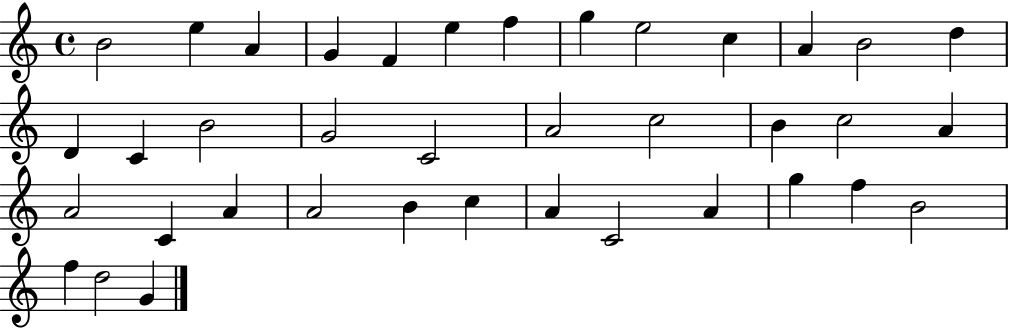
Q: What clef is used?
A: treble